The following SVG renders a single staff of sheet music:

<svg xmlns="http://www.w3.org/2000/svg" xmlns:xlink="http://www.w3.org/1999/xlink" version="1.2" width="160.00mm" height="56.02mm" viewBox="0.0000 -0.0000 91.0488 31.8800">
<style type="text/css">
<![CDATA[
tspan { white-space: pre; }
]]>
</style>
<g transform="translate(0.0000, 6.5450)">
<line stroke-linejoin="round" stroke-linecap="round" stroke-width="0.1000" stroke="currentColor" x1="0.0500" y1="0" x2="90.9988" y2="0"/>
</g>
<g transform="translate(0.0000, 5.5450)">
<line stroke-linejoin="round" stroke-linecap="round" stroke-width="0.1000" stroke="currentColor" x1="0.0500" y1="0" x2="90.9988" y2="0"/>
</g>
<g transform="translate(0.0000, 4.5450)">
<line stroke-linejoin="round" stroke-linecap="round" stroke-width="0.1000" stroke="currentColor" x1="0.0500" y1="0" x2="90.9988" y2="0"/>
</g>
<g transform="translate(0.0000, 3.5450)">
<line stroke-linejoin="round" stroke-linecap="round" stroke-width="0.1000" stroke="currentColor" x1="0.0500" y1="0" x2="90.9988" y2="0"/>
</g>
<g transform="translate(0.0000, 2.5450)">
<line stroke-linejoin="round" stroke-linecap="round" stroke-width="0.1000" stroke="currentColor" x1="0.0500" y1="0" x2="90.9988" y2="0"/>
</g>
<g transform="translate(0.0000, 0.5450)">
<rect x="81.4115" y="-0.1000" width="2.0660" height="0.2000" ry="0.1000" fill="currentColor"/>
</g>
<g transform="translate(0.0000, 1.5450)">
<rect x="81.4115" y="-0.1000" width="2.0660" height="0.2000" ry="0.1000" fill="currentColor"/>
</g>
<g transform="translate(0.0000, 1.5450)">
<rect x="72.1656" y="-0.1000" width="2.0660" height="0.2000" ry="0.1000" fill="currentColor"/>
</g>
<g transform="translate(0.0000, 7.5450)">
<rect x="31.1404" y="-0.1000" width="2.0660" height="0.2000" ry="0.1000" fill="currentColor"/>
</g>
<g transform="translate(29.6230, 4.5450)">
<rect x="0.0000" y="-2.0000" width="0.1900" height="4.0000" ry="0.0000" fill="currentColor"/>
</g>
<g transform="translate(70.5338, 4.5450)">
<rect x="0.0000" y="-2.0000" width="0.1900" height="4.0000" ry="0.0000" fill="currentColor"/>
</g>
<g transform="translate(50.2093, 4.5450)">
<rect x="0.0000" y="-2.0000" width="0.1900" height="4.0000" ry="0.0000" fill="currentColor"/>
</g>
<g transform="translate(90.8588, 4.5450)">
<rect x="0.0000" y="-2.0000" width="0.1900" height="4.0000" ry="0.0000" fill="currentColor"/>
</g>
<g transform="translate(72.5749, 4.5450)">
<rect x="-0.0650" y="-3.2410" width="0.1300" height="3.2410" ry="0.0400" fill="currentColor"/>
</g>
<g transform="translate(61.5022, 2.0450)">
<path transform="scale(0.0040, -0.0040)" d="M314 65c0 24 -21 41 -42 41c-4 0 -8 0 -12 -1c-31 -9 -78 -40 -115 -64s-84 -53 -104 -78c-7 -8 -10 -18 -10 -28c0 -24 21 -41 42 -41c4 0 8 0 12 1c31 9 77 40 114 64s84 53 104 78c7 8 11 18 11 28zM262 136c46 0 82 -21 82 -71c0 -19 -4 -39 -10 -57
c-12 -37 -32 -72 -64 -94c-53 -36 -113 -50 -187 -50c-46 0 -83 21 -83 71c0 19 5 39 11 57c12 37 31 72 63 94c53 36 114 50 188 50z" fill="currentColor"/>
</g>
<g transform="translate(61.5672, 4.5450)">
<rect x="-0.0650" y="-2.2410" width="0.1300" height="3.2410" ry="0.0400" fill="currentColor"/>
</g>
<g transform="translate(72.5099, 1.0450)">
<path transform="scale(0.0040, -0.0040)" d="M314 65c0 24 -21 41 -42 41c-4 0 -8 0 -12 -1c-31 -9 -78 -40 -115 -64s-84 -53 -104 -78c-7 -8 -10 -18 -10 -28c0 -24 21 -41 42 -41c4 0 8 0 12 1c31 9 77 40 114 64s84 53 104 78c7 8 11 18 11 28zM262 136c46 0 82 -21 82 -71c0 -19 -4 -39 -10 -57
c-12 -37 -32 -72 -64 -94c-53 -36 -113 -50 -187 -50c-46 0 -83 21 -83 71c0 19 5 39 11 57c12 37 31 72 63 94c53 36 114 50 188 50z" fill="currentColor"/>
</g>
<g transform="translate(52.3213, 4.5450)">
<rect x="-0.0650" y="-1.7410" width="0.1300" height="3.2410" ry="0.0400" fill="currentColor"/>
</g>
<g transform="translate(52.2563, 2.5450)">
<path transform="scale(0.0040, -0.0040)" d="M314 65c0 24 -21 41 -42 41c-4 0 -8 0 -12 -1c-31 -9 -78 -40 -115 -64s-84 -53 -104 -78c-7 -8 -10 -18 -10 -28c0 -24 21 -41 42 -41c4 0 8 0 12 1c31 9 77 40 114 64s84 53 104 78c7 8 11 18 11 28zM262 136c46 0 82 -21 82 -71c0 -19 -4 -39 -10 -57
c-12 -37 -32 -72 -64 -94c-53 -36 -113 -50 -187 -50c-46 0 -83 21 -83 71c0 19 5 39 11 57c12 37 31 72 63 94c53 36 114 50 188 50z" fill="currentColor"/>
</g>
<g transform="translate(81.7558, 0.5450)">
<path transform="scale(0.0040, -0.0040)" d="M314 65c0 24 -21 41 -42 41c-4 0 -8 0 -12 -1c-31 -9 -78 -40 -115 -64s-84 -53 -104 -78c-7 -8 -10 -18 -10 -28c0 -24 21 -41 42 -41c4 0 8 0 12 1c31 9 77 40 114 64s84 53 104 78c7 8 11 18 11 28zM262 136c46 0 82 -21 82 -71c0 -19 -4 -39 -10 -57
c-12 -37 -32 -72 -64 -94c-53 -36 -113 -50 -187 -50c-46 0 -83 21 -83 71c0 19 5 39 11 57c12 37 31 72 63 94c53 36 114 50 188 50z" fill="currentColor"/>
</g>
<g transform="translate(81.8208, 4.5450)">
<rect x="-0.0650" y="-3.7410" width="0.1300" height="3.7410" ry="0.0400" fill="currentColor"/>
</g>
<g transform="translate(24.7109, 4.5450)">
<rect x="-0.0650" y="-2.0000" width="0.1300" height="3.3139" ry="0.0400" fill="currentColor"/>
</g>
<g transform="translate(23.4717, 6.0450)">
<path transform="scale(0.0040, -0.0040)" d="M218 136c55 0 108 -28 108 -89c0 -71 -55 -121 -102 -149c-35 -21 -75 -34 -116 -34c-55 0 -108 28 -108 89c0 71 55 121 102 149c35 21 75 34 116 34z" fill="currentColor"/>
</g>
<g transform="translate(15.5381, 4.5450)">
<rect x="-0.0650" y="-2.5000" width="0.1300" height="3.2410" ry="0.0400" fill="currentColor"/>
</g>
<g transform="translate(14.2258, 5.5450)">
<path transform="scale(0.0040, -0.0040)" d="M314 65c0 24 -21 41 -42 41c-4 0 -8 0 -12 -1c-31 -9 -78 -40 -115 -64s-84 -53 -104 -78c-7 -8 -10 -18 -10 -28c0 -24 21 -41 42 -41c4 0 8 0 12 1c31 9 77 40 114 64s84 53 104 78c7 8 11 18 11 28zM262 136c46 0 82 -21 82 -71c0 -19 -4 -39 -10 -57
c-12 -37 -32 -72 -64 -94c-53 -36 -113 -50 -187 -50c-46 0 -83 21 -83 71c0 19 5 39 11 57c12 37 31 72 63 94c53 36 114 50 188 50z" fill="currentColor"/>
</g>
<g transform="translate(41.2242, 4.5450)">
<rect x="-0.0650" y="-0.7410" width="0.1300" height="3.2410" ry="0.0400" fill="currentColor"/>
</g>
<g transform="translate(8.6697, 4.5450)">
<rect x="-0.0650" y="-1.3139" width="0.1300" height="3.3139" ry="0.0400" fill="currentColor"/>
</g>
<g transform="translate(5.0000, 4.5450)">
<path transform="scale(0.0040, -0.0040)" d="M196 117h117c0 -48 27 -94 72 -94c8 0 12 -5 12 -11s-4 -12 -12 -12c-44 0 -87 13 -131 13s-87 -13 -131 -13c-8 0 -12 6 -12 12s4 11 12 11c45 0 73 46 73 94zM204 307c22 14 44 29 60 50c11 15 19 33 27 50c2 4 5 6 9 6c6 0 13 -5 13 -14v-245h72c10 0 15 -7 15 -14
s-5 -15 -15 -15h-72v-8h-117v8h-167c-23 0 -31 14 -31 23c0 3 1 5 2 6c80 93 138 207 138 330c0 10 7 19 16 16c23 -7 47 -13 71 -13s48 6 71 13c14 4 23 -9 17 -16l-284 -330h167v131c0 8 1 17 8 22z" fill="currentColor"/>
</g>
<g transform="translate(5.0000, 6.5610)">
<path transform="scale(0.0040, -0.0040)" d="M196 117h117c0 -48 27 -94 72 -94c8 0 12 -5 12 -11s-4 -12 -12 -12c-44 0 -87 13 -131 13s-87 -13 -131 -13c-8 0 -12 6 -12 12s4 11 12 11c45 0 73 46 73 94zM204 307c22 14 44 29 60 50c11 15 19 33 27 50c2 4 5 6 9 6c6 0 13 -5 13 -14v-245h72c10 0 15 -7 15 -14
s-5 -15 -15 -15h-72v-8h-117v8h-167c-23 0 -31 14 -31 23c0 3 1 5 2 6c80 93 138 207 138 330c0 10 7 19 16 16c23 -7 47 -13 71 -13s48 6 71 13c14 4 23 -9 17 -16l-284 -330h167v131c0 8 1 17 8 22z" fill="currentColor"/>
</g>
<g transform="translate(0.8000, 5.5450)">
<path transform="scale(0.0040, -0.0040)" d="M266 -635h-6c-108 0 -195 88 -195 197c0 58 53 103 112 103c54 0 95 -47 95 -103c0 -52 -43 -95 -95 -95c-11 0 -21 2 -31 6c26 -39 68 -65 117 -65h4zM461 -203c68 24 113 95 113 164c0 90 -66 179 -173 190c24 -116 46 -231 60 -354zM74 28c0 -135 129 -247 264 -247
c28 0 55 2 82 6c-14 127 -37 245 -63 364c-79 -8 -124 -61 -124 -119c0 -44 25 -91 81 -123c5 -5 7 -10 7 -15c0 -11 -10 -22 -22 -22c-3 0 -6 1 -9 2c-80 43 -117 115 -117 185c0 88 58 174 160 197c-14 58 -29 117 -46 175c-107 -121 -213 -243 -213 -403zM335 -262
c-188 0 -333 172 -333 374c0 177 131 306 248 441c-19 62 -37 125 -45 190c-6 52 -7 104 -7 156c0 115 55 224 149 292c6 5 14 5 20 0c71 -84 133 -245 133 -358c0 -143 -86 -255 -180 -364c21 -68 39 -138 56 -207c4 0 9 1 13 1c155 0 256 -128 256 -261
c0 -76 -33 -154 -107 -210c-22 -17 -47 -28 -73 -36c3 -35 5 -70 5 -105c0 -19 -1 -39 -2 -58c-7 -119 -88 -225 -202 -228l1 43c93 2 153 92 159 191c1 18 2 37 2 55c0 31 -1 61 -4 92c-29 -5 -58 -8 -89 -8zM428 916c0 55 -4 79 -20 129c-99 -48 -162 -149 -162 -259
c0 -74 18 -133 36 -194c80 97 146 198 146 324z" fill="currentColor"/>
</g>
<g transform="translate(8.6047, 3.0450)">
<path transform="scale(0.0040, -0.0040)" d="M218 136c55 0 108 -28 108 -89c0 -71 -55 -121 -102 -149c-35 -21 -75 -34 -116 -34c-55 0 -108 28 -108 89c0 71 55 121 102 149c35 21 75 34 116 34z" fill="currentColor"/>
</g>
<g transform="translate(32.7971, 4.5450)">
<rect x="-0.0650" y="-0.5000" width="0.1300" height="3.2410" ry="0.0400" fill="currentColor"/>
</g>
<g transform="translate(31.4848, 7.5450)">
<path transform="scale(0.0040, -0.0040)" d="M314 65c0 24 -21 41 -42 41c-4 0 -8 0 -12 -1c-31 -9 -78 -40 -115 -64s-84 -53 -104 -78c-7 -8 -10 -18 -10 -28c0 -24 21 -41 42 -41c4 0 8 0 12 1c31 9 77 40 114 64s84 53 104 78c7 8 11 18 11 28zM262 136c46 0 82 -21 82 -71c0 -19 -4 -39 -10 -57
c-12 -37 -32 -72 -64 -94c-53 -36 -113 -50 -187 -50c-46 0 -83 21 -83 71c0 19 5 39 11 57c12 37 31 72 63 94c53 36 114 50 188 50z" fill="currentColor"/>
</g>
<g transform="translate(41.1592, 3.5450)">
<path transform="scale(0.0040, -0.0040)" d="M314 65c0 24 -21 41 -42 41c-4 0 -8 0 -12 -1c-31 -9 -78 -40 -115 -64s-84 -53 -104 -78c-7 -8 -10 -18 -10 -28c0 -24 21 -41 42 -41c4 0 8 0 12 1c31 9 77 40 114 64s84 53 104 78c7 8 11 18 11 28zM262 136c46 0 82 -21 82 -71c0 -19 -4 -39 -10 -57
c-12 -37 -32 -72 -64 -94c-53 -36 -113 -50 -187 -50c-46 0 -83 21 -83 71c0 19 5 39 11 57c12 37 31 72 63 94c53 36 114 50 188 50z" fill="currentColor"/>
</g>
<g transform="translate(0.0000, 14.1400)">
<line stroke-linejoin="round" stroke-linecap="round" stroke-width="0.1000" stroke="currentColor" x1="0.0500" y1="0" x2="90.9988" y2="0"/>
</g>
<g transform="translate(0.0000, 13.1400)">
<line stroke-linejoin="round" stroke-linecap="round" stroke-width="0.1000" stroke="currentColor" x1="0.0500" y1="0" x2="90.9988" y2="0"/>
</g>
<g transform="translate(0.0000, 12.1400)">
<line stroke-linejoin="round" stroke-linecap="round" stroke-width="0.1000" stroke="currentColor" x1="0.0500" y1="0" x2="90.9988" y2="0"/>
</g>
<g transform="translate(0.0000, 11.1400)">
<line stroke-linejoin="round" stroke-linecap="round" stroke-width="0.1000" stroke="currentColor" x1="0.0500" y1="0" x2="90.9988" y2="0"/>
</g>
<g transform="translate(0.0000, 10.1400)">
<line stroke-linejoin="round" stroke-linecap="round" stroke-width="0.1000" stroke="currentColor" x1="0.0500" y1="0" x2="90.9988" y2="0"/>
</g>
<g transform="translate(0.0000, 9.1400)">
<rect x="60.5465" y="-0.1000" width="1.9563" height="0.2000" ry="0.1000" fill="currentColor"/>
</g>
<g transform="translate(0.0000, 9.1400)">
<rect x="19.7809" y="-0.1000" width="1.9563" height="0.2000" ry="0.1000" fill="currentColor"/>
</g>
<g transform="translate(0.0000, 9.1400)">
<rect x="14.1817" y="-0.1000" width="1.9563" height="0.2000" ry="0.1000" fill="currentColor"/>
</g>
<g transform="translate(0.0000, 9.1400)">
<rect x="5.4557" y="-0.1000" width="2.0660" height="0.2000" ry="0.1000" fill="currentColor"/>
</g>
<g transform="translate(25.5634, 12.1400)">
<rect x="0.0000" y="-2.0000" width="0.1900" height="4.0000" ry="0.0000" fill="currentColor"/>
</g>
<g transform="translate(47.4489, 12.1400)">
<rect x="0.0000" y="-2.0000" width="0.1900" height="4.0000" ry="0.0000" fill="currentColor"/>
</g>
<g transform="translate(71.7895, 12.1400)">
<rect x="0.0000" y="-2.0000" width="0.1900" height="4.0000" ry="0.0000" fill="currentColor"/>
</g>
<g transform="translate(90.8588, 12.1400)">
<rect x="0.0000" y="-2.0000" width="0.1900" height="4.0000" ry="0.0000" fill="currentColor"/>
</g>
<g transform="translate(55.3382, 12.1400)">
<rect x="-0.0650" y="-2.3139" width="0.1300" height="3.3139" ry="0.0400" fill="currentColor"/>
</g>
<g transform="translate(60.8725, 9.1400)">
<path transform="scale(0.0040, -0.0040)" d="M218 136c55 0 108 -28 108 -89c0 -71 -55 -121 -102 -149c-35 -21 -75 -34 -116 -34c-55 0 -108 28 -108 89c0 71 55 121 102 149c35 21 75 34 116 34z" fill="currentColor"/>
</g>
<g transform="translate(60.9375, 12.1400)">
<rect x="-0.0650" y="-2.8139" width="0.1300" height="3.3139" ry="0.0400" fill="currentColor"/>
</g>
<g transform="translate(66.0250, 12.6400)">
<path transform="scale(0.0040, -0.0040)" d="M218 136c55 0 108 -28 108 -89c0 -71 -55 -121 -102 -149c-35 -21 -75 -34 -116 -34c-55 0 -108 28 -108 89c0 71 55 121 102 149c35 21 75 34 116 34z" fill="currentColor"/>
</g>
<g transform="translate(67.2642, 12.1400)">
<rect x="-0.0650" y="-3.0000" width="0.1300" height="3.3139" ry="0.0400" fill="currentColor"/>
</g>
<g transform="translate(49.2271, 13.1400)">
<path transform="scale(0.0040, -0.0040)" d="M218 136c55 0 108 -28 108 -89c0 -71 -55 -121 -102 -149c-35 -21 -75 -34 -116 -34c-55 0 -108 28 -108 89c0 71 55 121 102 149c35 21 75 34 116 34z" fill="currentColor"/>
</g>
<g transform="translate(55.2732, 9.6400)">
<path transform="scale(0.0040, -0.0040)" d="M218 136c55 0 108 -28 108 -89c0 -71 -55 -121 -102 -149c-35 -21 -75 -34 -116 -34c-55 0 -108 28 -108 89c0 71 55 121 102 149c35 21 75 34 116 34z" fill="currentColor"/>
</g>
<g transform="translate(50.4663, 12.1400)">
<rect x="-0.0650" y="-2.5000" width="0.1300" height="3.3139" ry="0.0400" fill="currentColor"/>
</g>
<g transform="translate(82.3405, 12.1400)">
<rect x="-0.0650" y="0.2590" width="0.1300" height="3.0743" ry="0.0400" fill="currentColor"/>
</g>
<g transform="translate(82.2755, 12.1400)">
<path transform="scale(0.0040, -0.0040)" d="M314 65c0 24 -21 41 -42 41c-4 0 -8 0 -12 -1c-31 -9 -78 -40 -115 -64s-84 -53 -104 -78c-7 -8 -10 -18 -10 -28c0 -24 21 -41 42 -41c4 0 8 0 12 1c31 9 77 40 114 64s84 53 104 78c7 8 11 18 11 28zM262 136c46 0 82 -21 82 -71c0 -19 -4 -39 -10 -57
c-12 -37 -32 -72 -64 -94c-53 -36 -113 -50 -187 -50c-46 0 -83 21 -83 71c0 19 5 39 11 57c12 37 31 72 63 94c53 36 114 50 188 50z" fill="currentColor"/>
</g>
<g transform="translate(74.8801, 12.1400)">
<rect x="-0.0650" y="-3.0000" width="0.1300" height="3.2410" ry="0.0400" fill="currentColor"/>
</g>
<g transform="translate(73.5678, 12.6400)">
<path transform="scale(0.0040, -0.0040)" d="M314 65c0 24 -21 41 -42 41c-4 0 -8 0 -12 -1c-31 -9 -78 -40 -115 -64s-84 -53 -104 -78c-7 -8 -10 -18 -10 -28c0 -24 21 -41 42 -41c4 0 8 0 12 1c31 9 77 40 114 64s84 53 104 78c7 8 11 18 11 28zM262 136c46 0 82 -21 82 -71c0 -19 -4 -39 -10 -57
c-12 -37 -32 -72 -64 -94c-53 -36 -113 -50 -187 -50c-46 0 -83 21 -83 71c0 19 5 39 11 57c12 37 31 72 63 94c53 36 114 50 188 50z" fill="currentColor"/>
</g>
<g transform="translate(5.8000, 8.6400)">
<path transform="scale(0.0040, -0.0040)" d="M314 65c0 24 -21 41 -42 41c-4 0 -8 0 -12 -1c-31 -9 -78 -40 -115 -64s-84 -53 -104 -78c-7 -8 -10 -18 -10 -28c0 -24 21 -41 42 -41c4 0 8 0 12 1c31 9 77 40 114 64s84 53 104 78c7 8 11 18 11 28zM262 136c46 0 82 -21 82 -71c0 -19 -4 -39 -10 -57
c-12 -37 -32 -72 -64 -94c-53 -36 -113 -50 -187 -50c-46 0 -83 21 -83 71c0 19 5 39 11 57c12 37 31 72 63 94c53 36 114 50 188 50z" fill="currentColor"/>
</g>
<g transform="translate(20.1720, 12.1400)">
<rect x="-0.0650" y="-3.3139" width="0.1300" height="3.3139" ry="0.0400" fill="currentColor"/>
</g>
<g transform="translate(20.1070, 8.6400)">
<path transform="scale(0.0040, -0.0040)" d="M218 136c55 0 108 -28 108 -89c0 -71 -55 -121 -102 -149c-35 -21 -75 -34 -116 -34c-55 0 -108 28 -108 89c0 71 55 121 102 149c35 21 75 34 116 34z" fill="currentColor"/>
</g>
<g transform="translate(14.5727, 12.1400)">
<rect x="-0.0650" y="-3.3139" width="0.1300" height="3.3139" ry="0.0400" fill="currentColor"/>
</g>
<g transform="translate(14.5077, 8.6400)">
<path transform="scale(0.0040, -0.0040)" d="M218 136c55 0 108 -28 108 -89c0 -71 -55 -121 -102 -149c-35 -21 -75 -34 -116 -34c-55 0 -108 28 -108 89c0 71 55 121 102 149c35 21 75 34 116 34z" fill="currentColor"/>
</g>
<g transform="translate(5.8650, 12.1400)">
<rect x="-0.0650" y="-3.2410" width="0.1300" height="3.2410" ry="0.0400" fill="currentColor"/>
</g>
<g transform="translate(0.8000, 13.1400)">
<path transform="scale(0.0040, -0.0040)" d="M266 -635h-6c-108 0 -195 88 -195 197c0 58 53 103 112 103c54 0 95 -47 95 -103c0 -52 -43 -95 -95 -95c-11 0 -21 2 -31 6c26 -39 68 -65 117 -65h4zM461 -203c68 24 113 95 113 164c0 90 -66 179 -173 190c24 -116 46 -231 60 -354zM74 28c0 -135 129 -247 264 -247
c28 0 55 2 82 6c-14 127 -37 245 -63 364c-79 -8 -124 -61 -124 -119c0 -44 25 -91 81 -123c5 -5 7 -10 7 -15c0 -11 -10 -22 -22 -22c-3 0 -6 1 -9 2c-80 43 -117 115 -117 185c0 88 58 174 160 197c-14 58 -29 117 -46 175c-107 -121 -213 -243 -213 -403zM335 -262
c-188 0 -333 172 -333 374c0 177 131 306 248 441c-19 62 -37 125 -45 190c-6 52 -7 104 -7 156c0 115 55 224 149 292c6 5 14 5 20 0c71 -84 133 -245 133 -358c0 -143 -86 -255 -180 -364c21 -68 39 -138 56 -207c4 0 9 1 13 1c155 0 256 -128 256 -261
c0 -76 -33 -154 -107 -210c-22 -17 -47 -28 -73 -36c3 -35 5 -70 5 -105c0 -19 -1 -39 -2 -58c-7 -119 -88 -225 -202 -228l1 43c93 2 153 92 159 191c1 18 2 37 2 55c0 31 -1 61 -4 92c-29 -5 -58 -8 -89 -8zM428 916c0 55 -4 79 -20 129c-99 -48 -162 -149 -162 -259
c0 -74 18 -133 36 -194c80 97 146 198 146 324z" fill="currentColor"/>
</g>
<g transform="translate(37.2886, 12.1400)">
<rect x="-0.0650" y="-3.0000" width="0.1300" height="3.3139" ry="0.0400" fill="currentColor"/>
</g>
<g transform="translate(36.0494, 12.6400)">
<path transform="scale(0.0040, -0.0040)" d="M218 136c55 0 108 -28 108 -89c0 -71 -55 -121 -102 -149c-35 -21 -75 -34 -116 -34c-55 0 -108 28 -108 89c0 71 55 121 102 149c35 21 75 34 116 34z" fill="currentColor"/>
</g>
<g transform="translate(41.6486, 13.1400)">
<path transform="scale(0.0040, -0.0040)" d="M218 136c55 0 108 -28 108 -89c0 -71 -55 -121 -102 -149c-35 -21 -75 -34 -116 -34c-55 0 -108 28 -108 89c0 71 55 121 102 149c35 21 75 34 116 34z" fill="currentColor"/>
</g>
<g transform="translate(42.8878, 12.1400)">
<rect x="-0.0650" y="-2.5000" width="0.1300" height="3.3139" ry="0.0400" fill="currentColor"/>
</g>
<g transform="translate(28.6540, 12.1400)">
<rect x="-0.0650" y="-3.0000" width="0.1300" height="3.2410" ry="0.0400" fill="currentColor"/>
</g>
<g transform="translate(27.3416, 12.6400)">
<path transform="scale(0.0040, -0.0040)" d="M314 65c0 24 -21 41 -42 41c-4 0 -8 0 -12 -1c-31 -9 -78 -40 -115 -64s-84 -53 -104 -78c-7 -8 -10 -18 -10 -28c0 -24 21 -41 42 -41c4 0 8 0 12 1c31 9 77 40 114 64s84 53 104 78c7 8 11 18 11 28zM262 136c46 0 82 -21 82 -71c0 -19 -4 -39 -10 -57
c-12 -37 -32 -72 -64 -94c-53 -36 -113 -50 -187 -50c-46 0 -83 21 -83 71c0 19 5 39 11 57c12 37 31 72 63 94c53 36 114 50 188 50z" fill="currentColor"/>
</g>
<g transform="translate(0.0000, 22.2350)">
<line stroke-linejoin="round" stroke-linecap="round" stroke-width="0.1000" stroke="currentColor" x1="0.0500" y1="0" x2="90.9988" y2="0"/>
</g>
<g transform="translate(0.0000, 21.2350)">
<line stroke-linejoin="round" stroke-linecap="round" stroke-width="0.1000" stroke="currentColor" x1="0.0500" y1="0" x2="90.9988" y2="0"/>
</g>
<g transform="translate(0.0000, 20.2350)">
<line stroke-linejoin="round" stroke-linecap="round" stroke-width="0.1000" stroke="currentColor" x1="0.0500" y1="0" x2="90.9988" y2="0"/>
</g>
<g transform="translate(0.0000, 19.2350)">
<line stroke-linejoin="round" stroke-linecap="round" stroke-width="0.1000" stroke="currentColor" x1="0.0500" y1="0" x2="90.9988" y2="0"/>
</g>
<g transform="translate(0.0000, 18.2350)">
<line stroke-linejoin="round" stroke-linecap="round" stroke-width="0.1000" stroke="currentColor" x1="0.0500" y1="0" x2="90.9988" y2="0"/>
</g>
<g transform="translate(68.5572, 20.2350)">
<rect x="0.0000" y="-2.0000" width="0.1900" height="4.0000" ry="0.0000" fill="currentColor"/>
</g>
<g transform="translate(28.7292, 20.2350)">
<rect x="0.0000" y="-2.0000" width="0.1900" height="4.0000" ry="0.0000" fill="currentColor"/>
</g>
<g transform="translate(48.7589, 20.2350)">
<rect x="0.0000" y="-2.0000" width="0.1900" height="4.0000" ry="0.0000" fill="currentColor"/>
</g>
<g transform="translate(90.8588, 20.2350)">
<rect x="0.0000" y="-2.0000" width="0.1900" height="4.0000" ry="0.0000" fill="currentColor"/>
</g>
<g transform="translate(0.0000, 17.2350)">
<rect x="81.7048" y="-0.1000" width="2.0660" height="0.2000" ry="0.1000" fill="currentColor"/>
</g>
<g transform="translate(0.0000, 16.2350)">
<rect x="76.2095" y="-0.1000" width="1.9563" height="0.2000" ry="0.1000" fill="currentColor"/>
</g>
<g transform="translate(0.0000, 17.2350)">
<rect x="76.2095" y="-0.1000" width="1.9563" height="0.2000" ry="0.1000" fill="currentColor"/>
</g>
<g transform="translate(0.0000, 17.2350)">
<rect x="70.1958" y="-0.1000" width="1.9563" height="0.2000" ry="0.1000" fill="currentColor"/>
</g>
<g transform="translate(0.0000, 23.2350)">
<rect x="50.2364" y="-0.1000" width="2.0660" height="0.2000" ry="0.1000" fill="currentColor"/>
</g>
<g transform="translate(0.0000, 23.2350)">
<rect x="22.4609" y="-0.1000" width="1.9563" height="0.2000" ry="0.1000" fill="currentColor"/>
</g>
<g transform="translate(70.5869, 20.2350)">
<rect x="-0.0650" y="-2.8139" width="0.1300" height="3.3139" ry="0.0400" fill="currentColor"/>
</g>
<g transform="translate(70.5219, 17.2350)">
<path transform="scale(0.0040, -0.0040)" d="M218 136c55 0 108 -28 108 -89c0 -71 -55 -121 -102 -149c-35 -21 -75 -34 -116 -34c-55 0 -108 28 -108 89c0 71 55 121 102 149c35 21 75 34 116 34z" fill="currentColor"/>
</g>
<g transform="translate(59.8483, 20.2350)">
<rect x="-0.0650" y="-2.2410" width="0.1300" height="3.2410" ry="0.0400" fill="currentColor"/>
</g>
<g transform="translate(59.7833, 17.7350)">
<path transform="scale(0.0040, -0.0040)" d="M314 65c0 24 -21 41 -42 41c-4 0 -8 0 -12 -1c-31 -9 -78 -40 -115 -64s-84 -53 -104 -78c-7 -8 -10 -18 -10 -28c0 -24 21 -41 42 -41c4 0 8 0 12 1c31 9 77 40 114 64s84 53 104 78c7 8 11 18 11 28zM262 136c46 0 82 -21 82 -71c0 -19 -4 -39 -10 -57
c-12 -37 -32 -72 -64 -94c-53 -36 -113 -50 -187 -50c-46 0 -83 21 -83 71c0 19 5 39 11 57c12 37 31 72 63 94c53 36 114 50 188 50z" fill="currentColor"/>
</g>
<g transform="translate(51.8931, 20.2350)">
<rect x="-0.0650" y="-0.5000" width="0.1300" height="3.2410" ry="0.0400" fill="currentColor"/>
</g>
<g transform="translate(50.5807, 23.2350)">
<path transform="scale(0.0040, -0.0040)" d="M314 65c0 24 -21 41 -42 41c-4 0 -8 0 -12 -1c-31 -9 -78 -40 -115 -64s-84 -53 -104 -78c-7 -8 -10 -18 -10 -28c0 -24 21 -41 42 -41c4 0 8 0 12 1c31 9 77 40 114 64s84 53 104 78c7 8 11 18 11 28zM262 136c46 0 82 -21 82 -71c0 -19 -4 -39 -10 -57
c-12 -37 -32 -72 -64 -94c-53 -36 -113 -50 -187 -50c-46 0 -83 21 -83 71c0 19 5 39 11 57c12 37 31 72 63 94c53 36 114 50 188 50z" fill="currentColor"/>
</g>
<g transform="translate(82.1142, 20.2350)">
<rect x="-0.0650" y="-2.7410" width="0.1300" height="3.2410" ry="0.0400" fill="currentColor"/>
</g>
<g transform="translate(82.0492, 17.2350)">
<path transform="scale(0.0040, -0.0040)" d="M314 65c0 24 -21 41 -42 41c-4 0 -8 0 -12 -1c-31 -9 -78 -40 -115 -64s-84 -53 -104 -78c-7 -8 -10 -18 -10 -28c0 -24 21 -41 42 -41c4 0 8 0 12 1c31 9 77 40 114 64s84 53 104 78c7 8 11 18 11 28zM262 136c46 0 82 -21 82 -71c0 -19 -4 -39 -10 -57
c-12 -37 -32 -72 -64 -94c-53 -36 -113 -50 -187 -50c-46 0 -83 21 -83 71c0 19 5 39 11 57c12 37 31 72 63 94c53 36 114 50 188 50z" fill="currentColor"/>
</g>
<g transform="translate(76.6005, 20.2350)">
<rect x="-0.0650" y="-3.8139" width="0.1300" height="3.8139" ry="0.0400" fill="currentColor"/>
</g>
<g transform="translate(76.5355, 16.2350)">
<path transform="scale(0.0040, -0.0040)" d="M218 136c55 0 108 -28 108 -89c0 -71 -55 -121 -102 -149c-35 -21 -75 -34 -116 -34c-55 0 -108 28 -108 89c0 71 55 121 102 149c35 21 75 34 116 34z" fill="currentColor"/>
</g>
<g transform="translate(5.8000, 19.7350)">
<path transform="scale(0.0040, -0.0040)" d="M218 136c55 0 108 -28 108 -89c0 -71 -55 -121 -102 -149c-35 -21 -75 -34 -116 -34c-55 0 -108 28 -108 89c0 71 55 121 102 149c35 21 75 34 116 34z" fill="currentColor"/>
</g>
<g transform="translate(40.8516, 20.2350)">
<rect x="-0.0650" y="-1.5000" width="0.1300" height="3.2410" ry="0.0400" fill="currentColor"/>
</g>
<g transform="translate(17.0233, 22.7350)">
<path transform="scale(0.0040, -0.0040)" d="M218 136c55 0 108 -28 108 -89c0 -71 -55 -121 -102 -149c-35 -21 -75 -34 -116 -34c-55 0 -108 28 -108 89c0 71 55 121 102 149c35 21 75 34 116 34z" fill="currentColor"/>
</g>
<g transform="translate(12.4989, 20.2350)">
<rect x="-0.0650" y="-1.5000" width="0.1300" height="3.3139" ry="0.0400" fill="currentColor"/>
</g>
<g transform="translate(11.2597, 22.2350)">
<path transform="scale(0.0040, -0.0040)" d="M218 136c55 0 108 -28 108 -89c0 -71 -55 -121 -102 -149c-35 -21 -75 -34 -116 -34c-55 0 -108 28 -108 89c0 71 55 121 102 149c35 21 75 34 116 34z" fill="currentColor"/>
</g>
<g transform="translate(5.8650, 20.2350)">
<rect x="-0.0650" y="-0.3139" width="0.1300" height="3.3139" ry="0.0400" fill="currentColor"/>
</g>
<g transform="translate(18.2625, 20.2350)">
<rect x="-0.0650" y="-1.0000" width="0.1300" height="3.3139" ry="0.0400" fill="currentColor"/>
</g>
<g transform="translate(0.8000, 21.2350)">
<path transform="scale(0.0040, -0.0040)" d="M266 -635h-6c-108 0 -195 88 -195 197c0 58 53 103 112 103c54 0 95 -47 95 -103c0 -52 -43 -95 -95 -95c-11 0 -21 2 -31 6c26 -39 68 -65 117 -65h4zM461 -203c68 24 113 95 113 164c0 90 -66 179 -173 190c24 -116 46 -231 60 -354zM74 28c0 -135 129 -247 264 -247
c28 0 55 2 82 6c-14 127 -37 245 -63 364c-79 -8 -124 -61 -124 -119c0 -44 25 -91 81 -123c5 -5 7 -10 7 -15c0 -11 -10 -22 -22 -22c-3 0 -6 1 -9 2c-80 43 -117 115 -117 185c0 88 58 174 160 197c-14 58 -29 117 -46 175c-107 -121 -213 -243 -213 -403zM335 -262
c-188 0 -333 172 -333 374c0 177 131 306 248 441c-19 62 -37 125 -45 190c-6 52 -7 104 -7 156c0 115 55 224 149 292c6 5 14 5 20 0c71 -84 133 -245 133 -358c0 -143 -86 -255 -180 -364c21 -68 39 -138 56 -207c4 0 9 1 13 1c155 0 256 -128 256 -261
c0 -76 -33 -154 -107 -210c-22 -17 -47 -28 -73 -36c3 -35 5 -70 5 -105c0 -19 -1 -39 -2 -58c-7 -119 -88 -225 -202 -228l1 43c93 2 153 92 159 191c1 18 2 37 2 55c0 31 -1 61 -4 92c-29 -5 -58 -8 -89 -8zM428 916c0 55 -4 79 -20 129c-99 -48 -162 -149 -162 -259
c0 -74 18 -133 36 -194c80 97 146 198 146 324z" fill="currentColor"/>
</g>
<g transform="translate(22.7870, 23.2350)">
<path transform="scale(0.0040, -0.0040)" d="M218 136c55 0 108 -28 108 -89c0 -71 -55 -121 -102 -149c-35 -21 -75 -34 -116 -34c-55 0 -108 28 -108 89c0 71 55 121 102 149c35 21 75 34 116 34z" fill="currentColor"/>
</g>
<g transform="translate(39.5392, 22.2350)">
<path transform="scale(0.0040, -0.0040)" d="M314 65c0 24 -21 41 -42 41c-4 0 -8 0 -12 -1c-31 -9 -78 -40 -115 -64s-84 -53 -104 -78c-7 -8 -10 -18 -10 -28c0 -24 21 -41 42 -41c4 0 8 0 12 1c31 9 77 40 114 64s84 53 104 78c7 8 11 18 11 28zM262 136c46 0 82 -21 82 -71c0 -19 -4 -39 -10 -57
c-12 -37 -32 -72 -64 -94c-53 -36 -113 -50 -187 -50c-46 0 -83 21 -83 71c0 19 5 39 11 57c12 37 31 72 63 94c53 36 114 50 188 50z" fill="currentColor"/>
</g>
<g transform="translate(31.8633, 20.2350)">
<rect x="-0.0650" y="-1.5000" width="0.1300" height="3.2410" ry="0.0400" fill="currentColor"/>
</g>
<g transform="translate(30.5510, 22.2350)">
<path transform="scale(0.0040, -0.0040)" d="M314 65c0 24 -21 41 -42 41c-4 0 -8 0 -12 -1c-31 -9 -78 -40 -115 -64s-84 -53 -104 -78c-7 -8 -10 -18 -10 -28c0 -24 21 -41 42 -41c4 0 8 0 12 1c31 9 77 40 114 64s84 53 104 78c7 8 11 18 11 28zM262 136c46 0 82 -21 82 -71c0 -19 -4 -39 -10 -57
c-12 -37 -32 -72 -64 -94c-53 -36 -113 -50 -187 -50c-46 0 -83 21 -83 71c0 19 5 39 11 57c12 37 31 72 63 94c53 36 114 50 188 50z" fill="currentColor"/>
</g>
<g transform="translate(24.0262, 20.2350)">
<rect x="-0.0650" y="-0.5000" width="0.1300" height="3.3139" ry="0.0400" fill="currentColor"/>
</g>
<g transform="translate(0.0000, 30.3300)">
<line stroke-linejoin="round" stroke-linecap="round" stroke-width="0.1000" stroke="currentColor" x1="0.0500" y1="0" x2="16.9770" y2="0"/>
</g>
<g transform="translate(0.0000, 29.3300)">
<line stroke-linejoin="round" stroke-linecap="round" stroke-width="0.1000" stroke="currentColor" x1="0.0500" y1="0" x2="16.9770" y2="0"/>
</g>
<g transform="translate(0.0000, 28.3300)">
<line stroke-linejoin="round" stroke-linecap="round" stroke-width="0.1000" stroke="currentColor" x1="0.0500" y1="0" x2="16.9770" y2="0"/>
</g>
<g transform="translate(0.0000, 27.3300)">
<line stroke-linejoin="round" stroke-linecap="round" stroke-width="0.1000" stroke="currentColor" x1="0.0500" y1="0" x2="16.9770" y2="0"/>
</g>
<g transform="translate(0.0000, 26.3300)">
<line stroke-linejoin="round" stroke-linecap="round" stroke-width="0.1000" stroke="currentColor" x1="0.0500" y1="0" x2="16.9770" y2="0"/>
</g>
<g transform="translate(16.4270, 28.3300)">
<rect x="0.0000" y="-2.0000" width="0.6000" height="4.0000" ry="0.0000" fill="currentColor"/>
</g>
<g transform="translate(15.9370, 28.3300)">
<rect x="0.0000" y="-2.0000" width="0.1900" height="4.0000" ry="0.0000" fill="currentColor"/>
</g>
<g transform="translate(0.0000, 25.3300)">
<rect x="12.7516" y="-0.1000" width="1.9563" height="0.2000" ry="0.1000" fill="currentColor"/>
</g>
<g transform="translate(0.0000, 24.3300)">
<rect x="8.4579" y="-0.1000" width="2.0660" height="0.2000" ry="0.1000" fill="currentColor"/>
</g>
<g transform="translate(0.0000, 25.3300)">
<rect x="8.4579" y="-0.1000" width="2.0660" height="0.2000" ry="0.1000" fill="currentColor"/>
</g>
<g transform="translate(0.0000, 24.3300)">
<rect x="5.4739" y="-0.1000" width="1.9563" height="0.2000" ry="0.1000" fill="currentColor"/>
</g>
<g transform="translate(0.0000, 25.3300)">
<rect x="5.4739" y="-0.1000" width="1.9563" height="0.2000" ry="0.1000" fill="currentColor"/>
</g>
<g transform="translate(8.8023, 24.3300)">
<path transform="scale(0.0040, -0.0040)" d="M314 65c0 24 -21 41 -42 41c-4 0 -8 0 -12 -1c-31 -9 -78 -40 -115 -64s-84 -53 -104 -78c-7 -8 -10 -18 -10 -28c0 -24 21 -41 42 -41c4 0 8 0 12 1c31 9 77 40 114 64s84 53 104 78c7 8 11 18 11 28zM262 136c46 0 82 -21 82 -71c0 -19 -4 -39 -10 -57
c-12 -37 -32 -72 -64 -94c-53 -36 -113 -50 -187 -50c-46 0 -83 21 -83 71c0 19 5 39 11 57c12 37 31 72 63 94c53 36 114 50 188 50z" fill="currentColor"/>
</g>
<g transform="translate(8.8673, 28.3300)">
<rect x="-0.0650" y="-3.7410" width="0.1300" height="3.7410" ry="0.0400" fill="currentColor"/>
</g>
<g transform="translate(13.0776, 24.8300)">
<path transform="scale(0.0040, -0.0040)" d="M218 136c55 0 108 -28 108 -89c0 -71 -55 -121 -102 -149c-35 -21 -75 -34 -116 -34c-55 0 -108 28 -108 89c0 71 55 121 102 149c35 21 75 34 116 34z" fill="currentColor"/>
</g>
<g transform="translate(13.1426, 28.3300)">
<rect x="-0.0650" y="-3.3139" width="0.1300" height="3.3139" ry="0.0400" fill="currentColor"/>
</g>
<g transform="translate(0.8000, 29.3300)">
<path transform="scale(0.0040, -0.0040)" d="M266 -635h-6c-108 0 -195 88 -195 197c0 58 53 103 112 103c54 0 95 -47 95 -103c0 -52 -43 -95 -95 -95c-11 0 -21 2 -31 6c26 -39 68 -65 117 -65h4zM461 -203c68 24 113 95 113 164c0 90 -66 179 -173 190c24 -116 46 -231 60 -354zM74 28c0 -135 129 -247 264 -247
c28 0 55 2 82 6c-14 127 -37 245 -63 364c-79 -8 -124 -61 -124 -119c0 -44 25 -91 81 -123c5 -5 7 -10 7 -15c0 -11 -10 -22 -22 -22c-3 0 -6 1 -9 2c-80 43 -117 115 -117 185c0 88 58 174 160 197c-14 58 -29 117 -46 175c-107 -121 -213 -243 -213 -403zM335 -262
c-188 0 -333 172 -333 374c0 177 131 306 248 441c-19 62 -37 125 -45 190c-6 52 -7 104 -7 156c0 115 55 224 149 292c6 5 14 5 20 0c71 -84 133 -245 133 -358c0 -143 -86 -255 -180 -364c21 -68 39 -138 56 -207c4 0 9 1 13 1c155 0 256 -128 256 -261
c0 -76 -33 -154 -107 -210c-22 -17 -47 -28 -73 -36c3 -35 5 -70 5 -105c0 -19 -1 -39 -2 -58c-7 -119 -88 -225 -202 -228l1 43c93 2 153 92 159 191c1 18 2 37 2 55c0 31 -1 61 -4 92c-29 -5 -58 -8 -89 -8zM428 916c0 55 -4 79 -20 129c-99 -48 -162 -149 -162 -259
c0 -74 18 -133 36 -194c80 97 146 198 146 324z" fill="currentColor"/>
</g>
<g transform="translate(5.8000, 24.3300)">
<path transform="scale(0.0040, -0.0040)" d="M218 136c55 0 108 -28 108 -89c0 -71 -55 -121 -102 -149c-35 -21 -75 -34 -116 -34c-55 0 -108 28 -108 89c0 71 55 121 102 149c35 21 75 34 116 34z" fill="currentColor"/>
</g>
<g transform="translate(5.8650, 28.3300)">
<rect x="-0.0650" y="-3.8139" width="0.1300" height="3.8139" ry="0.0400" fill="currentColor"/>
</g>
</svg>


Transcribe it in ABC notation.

X:1
T:
M:4/4
L:1/8
K:C
e2 G4 F2 | C4 d4 | f4 g4 | b4 c'4 |
b4 b2 b2 | A4 A2 G2 | G2 g2 a2 A2 | A4 B4 |
c2 E2 D2 C2 | E4 E4 | C4 g4 | a2 c'2 a4 |
c'2 c'4 b2 |]